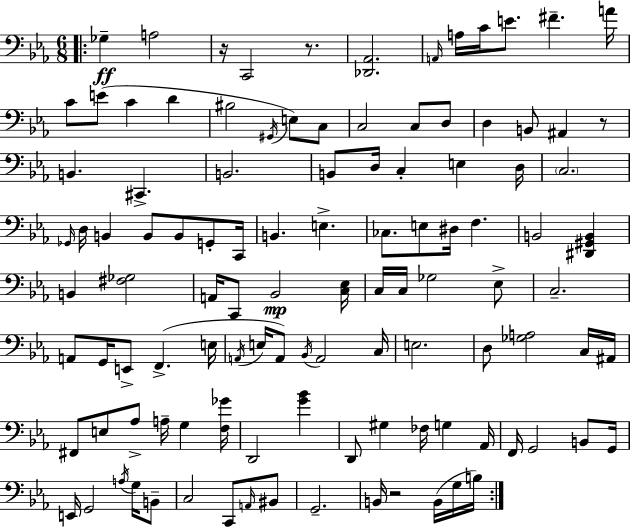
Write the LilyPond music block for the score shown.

{
  \clef bass
  \numericTimeSignature
  \time 6/8
  \key ees \major
  \repeat volta 2 { \bar ".|:" ges4--\ff a2 | r16 c,2 r8. | <des, aes,>2. | \grace { a,16 } a16 c'16 e'8. fis'4.-- a'16 | \break c'8 e'8( c'4 d'4 | bis2 \acciaccatura { gis,16 }) e8 c8 | c2 c8 d8 | d4 b,8 ais,4 r8 | \break b,4. cis,4.-> | b,2. | b,8 d16 c4-. e4 d16 | \parenthesize c2. | \break \grace { ges,16 } d16 b,4 b,8 b,8 g,8-. c,16 | b,4. e4.-> | ces8. e8 dis16 f4. | b,2 <dis, gis, b,>4 | \break b,4 <fis ges>2 | a,16 c,8 bes,2\mp <c ees>16 | c16 c16 ges2 ees8-> | c2.-- | \break a,8 g,16 e,8-> f,4.->( e16 | \acciaccatura { a,16 } e16 a,8) \acciaccatura { bes,16 } a,2 c16 | e2. | d8 <ges a>2 c16 ais,16 | \break fis,8 e8 aes8-> a16-- g4 <f ges'>16 | d,2 <g' bes'>4 | d,8 gis4 fes16 g4 aes,16 | f,16 g,2 b,8 g,16 | \break e,16 g,2 \acciaccatura { a16 } g16 b,8-- | c2 c,8 \grace { a,16 } bis,8 | g,2.-- | b,16 r2 b,16( g16 b16) | \break }
}